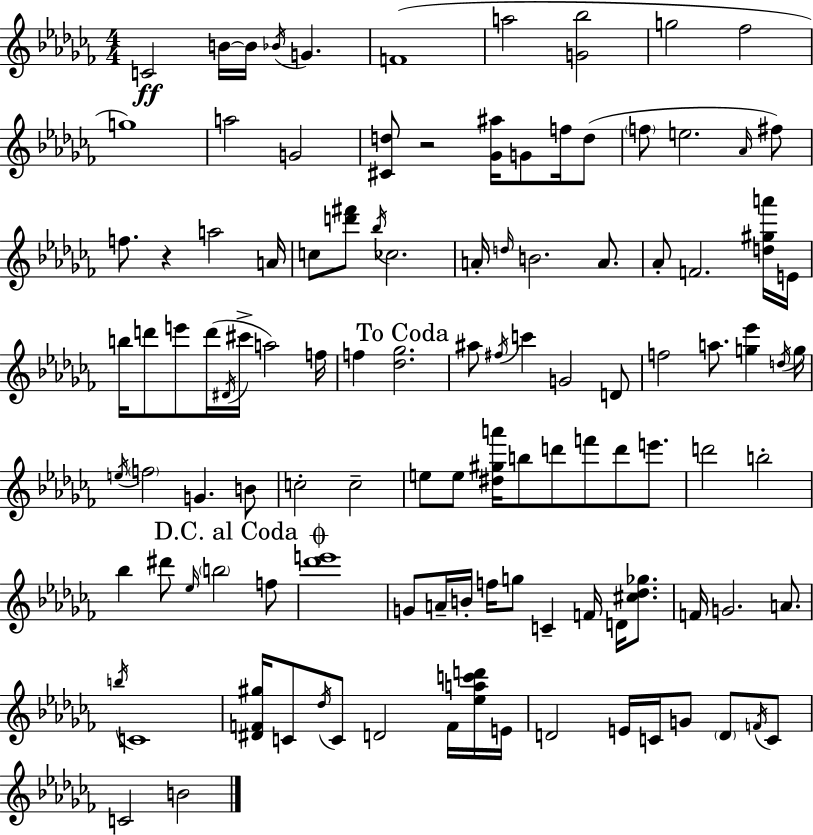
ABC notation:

X:1
T:
M:4/4
L:1/8
K:Abm
!ff!=C4 =B/2- =B/2 {/_B/2} =G3 | (=F8 | =a4 [=Gb]4 | =g4 f4 |
=g8) | =a4 =G4 | [^C=d] z4 [G^a]/2 =G =f/2 (=d | =f =e6 {A/2} ^f) |
=f3/2 z2 =a4 =A/2 | =c [=d'^f'] {/b/2} _c6 | .=A/2 {=d/2} =B6 =A3/2 | .A =F6 [=d^g=a']/2 =E/2 |
=b/2 =d' =e' (=d'/2 {/^D/2} !accent!^c'/2 =a4) =f/2 | =f2 [dg]6 "^To Coda"| ^a {/^f/2} =c'2 =G4 =D | =f4 =a3/2 [=ge']2 {/=d/2} =g/2 |
{/=e/2} =f4 =G3 =B | .=c4 !tenuto!=c4 | =e =e [^d^g=a']/2 =b =d' =f' =d' =e'3/2 | =d'4 .=b4 |
b2 ^d' {e/2} =b4 =f "^D.C. al Coda"| !coda![d'=e']8 | =G !tenuto!=A/2 .=B/2 =f/2 =g !tenuto!=C2 =F/2 =D/2 [^c_d_g]3/2 | =F/2 =G6 =A3/2 |
{/=b/2} =C8 | [^D=F^g]/2 =C {/_d/2} =C =D4 =F/2 [e=a=c'=d']/2 =E/2 | =D4 =E/2 =C/2 =G =D {/=F/2} =C | =C4 =B4 |]